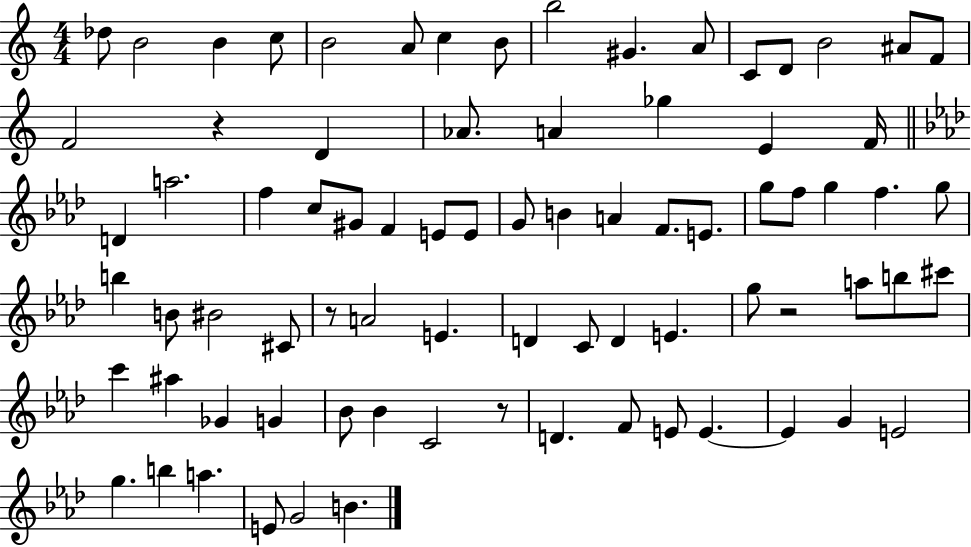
Db5/e B4/h B4/q C5/e B4/h A4/e C5/q B4/e B5/h G#4/q. A4/e C4/e D4/e B4/h A#4/e F4/e F4/h R/q D4/q Ab4/e. A4/q Gb5/q E4/q F4/s D4/q A5/h. F5/q C5/e G#4/e F4/q E4/e E4/e G4/e B4/q A4/q F4/e. E4/e. G5/e F5/e G5/q F5/q. G5/e B5/q B4/e B#4/h C#4/e R/e A4/h E4/q. D4/q C4/e D4/q E4/q. G5/e R/h A5/e B5/e C#6/e C6/q A#5/q Gb4/q G4/q Bb4/e Bb4/q C4/h R/e D4/q. F4/e E4/e E4/q. E4/q G4/q E4/h G5/q. B5/q A5/q. E4/e G4/h B4/q.